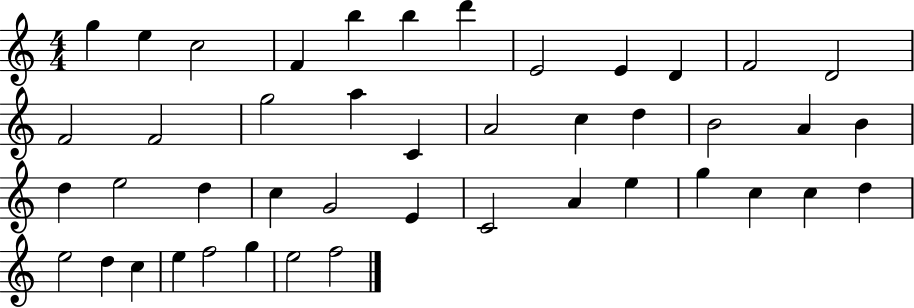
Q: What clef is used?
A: treble